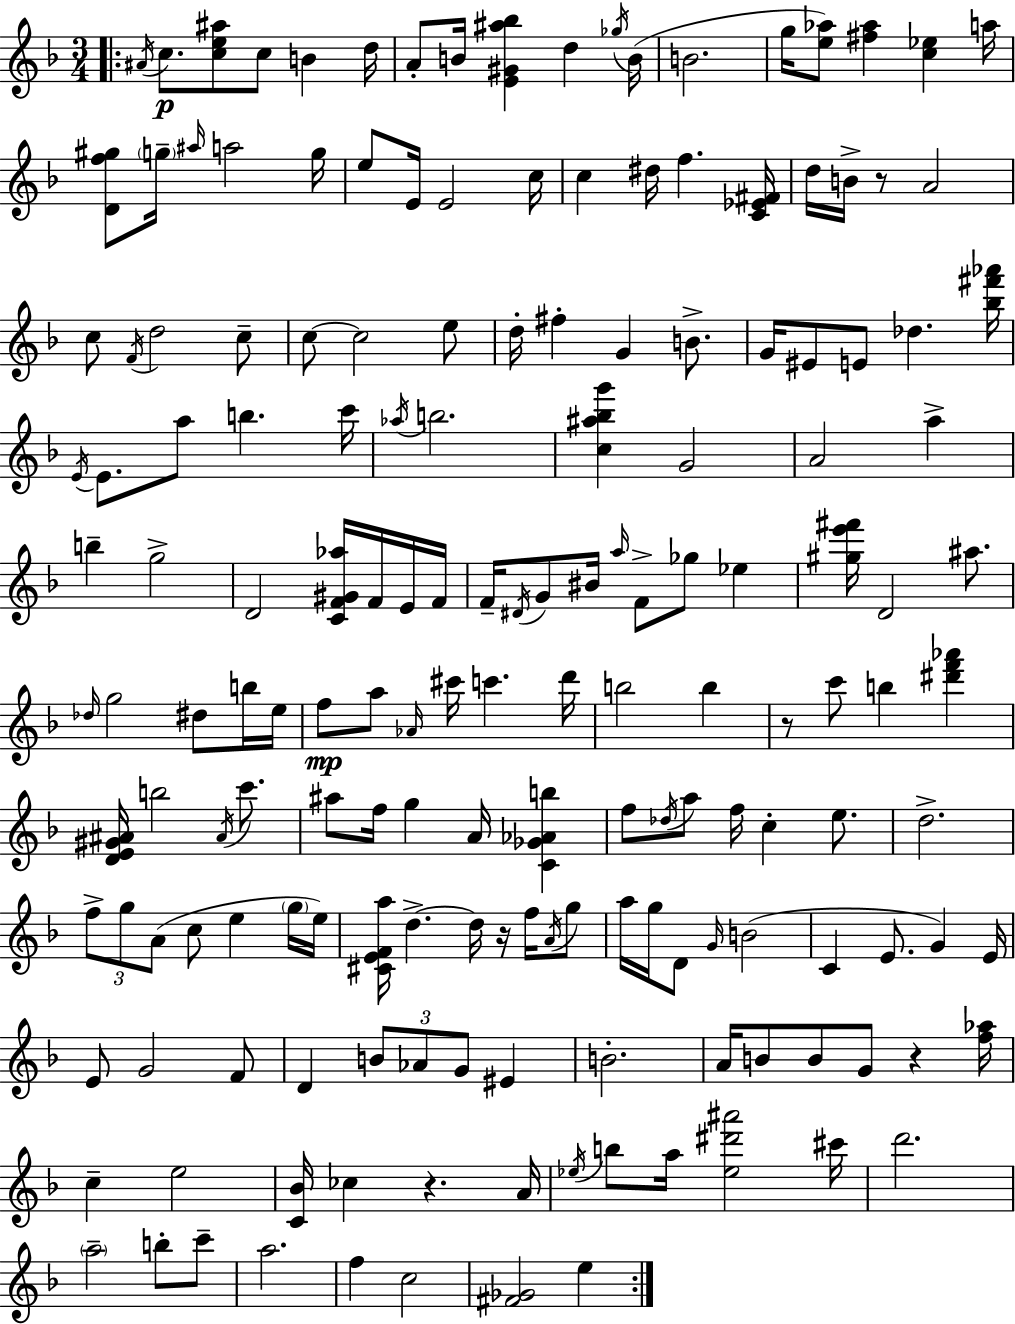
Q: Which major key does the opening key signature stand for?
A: F major